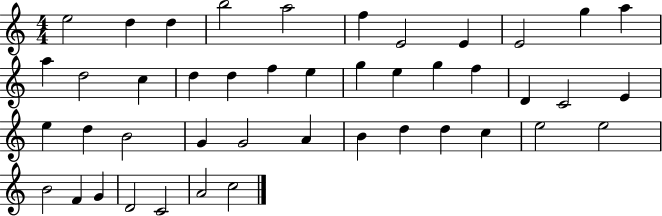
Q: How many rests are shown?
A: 0